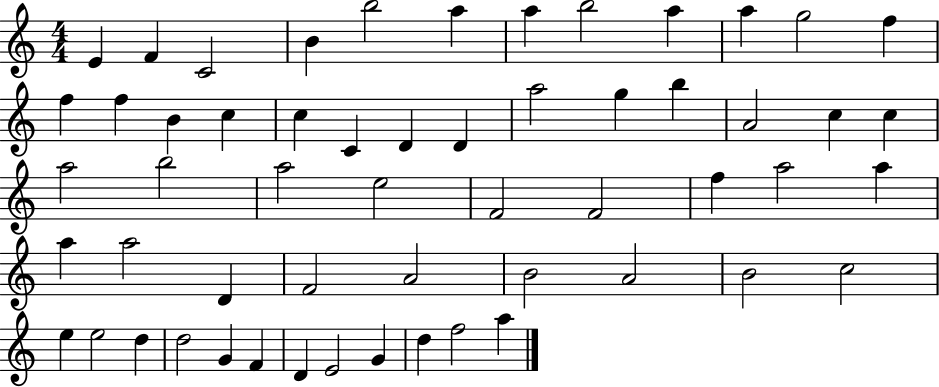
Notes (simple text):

E4/q F4/q C4/h B4/q B5/h A5/q A5/q B5/h A5/q A5/q G5/h F5/q F5/q F5/q B4/q C5/q C5/q C4/q D4/q D4/q A5/h G5/q B5/q A4/h C5/q C5/q A5/h B5/h A5/h E5/h F4/h F4/h F5/q A5/h A5/q A5/q A5/h D4/q F4/h A4/h B4/h A4/h B4/h C5/h E5/q E5/h D5/q D5/h G4/q F4/q D4/q E4/h G4/q D5/q F5/h A5/q